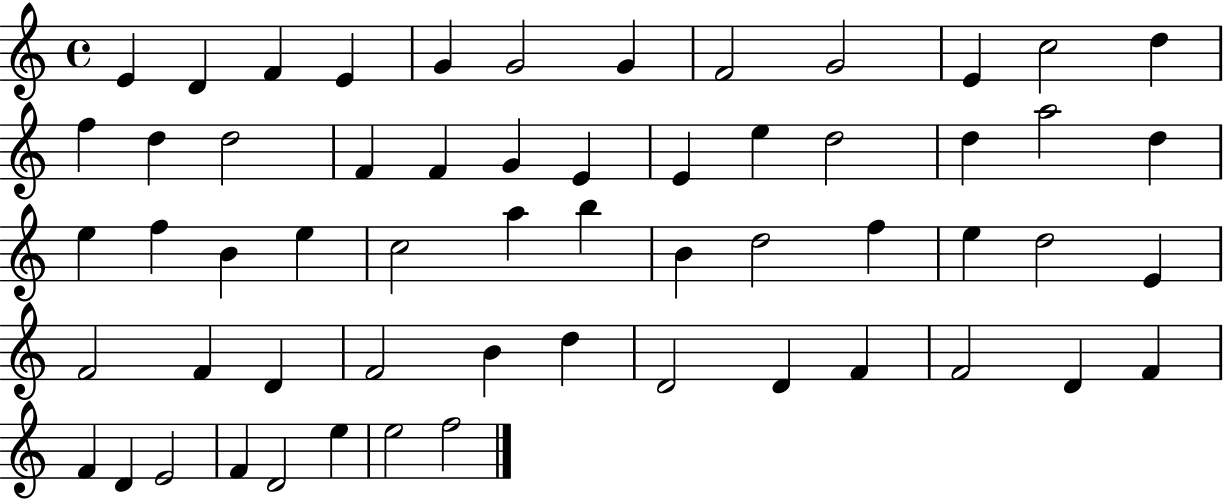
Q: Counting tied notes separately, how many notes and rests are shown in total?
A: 58